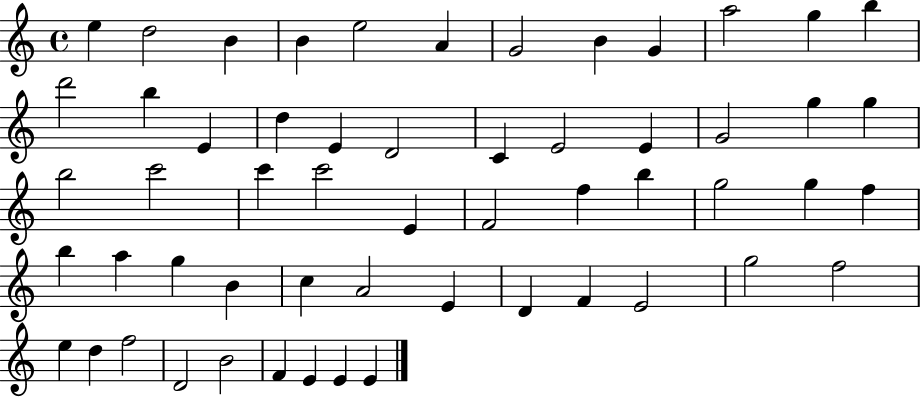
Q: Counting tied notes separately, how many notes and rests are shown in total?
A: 56